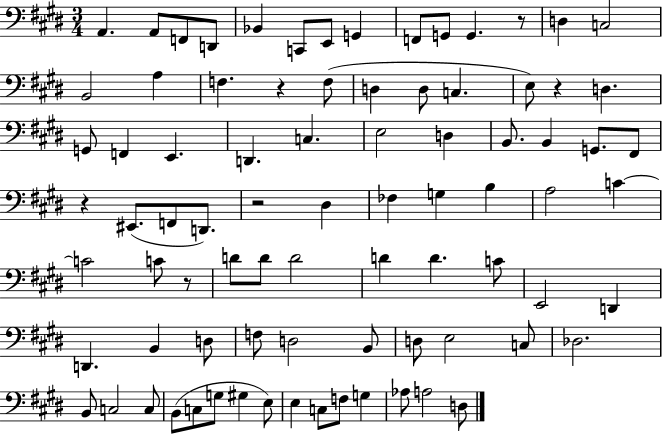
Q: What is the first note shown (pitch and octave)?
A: A2